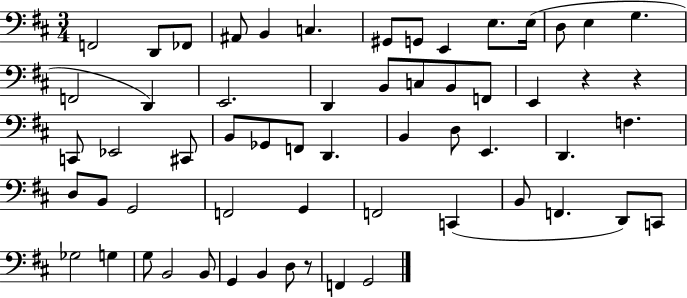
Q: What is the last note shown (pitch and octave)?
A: G2